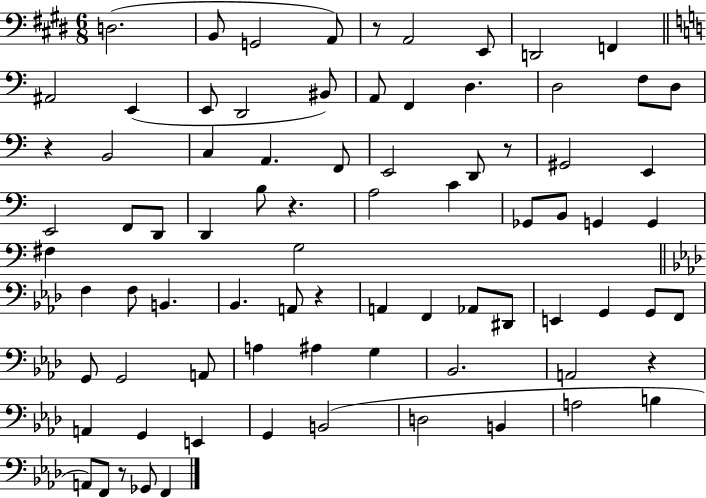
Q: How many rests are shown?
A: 7